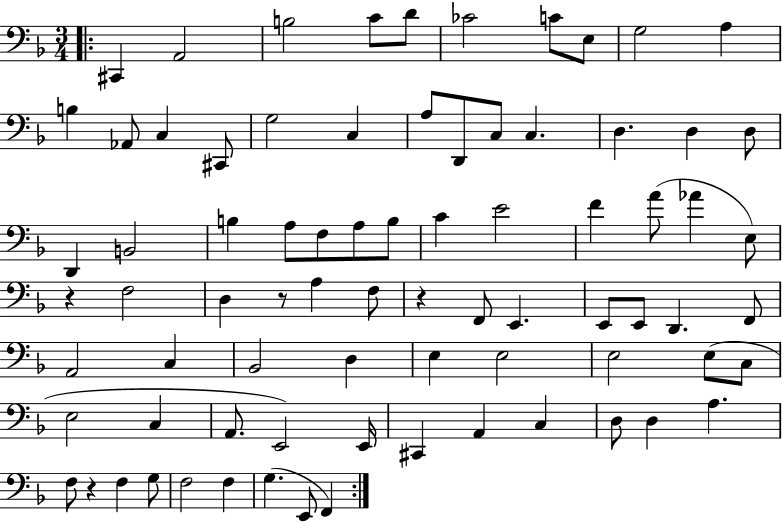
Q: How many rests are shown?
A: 4